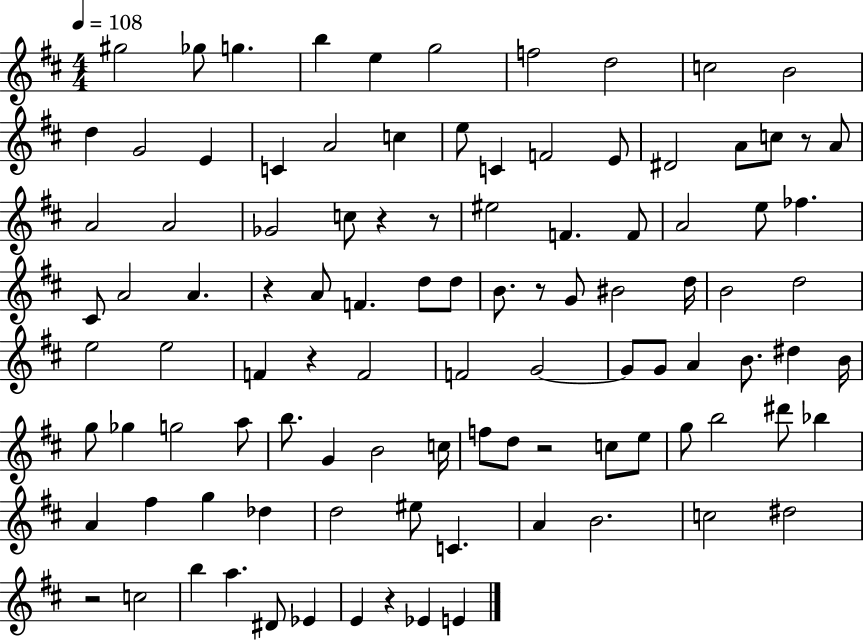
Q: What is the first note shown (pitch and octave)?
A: G#5